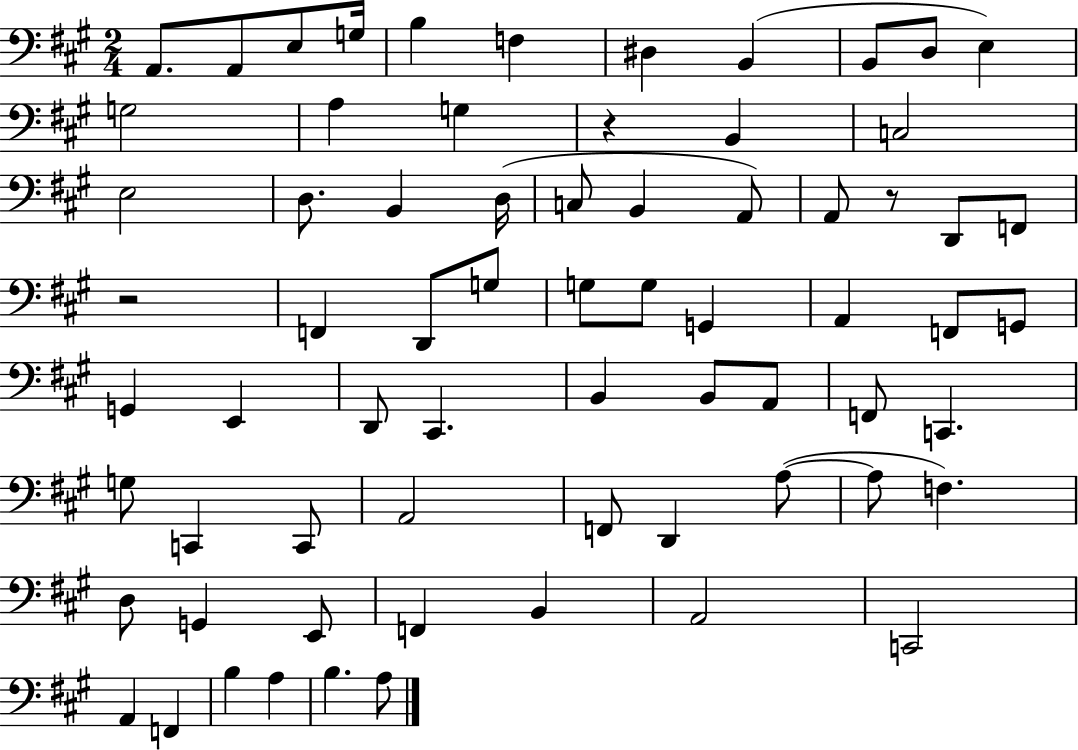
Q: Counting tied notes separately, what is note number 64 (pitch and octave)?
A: A3